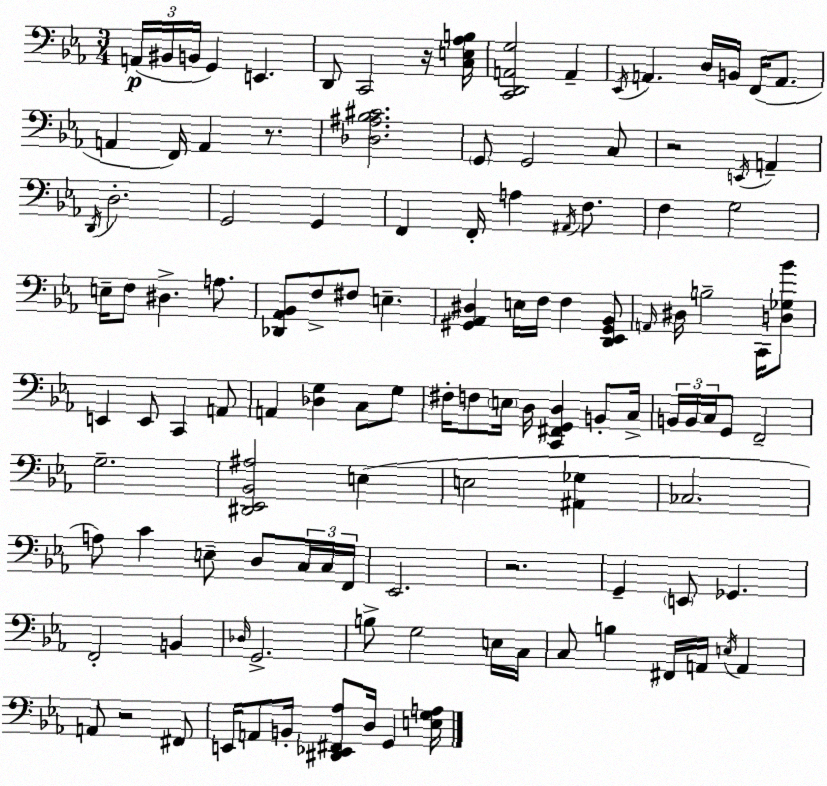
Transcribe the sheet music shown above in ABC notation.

X:1
T:
M:3/4
L:1/8
K:Eb clef=bass
(3(!p!=A,,/2 ^B,,/2 =B,,/2 G,,2) =E,,3 | D,, C,,4 z/2 [C,=E,A,=B,]/2 | [C,,D,,=A,,G,]4 !tenuto!=A,,2 | {/E,,/2} =A,,3 D,/2 =B,,/2 (F,,/2 =A,,3/2 |
=A,,2 F,,/2) =A,,2 z3/2 | [_D,^A,B,^C]6 | G,, G,,4 C, | z4 {/=E,,/2} !tenuto!=A,,2 |
{/D,,/2} .D,6 | G,,4 G,,2 | F,,2 .F,,/2 =A,2 {/^A,,/2} F,3/2 | F,2 G,4 |
!tenuto!=E,/2 F, !accent!^D,3 =A,3/2 | [_D,,A,,B,,] !accent!F, ^F, !tenuto!=E,3 | [^G,,A,,^D,]2 =E,/2 F,/2 F,2 [=D,,_E,,^G,,B,,] | {=A,,/2} ^D,/2 !tenuto!=B,4 C,,/2 [=D,_G,_B] |
=E,,2 =E,, C,,2 =A,, | =A,,2 [_D,G,]2 C, G, | .^F,/2 =F, =E,/2 D,/2 [C,,^F,,G,,D,]2 .=B,, !accent!C,/2 | (3=B,,/2 =B,,/2 C,/2 G,, !tenuto!F,,4 |
!tenuto!G,6 | [^D,,E,,B,,^A,]4 (=E,2 | =E,4 [^A,,_G,]2 | _C,6 |
=A,) C2 !tenuto!=E, D, (3C,/2 C,/2 F,,/2 | E,,6 | z6 | !tenuto!G,,2 =E,, _G,,3 |
.F,,4 =B,,2 | {_D,/2} !accent!G,,6 | !accent!=B, G,4 =E,/2 C,/2 | C, =B,2 ^F,,/2 =A,,/2 {/=E,/2} =A,,2 |
=A,, z4 ^F,, | =E,,/2 =A,, .=B,,/2 [^D,,_E,,^F,,_A,] =D,/2 G,,2 [=E,G,=A,]/2 |]